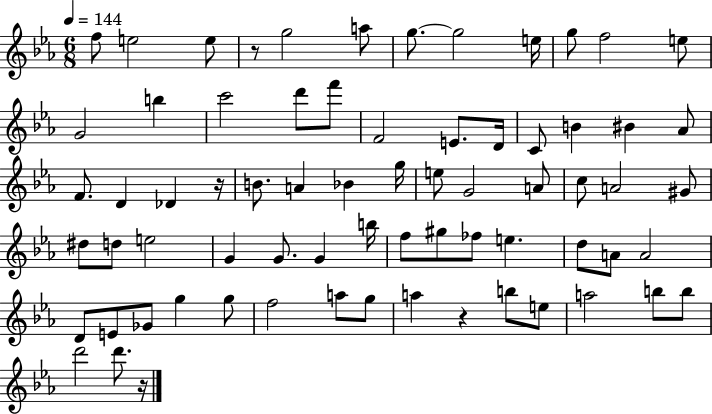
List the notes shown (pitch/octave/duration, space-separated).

F5/e E5/h E5/e R/e G5/h A5/e G5/e. G5/h E5/s G5/e F5/h E5/e G4/h B5/q C6/h D6/e F6/e F4/h E4/e. D4/s C4/e B4/q B#4/q Ab4/e F4/e. D4/q Db4/q R/s B4/e. A4/q Bb4/q G5/s E5/e G4/h A4/e C5/e A4/h G#4/e D#5/e D5/e E5/h G4/q G4/e. G4/q B5/s F5/e G#5/e Fb5/e E5/q. D5/e A4/e A4/h D4/e E4/e Gb4/e G5/q G5/e F5/h A5/e G5/e A5/q R/q B5/e E5/e A5/h B5/e B5/e D6/h D6/e. R/s